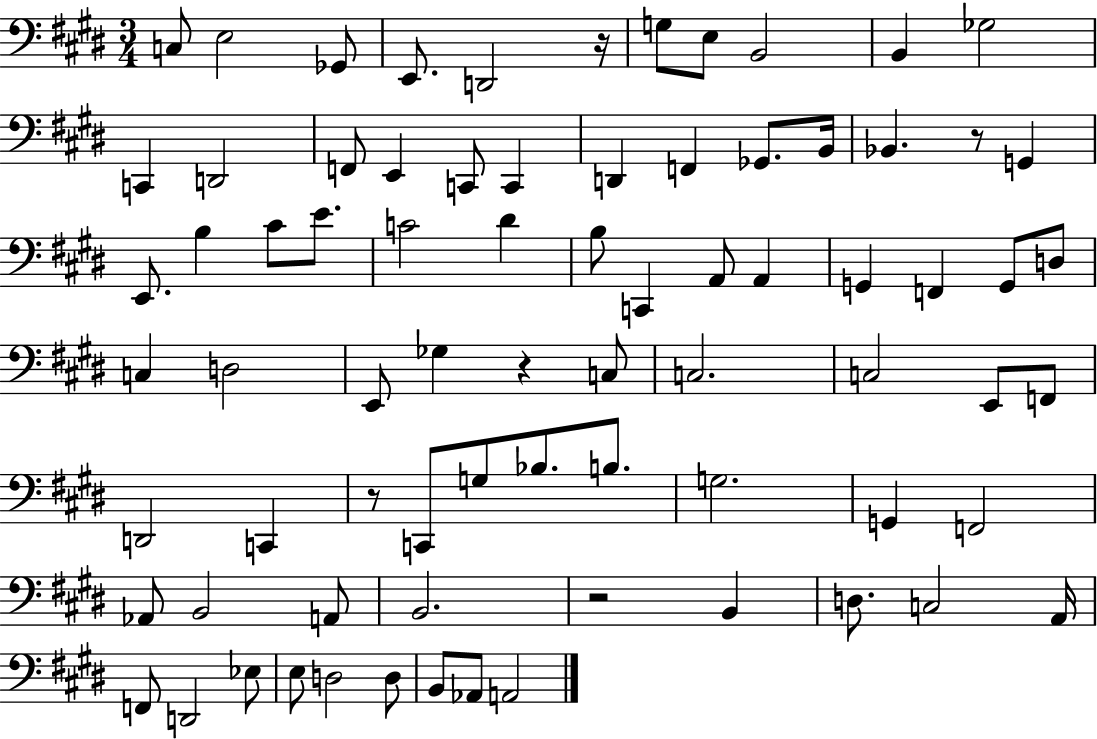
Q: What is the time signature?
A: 3/4